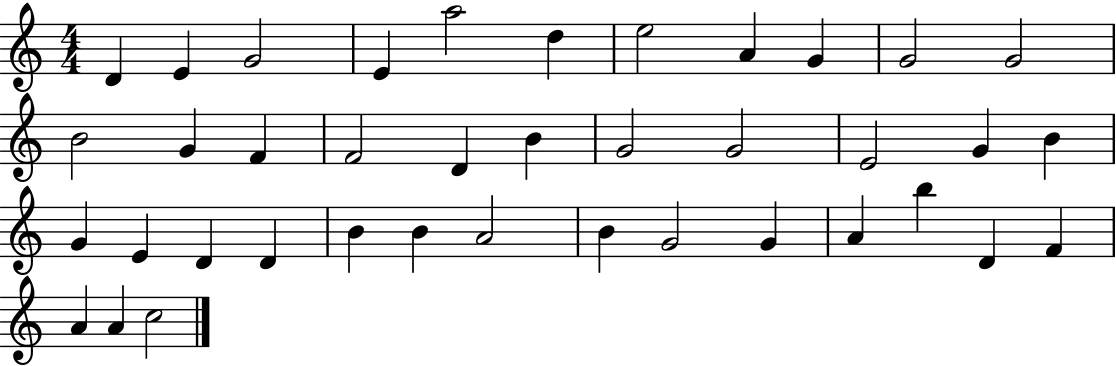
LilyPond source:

{
  \clef treble
  \numericTimeSignature
  \time 4/4
  \key c \major
  d'4 e'4 g'2 | e'4 a''2 d''4 | e''2 a'4 g'4 | g'2 g'2 | \break b'2 g'4 f'4 | f'2 d'4 b'4 | g'2 g'2 | e'2 g'4 b'4 | \break g'4 e'4 d'4 d'4 | b'4 b'4 a'2 | b'4 g'2 g'4 | a'4 b''4 d'4 f'4 | \break a'4 a'4 c''2 | \bar "|."
}